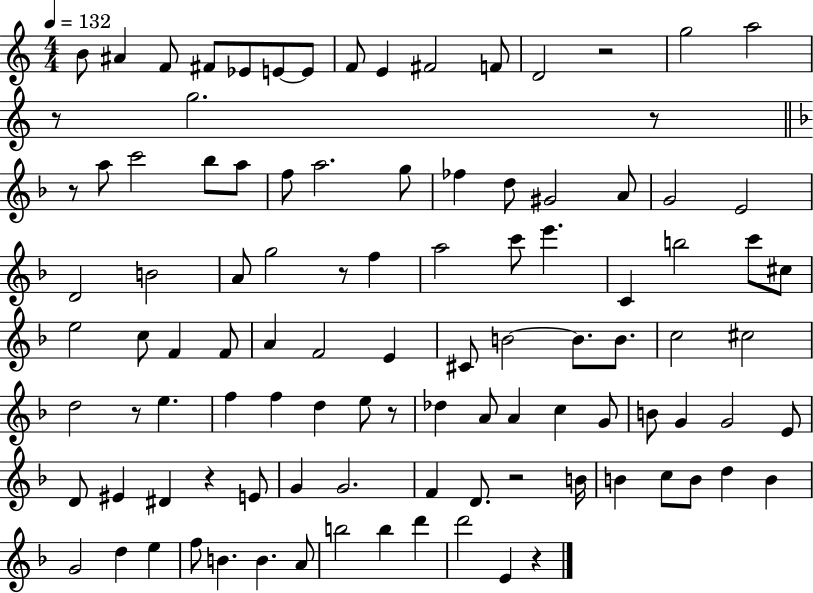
X:1
T:
M:4/4
L:1/8
Q:1/4=132
K:C
B ^A2 F ^F _E =E- =E | F E2 ^F4 =F | D4 z4 | g4 a4 |
z g6 z ||
K:F
z a c'4 b a | f a6 g | _f2 d ^G4 A | G4 E4 |
D4 =B4 | A g4 z f2 | a4 c' e'3 | C2 =b4 c' ^c |
e4 c F2 F | A2 F4 E2 | ^C =B4- =B3/2 =B3/2 | c4 ^c4 |
d4 z e3 | f2 f2 d2 e z | _d2 A A2 c2 G | =B G2 G4 E |
D ^E2 ^D2 z2 =E | G2 G6 | F2 D3/2 z4 =B/2 | =B2 c =B d2 =B2 |
G4 d2 e2 | f =B3 =B3 A | =b4 =b2 d'2 | d'4 E2 z2 |]